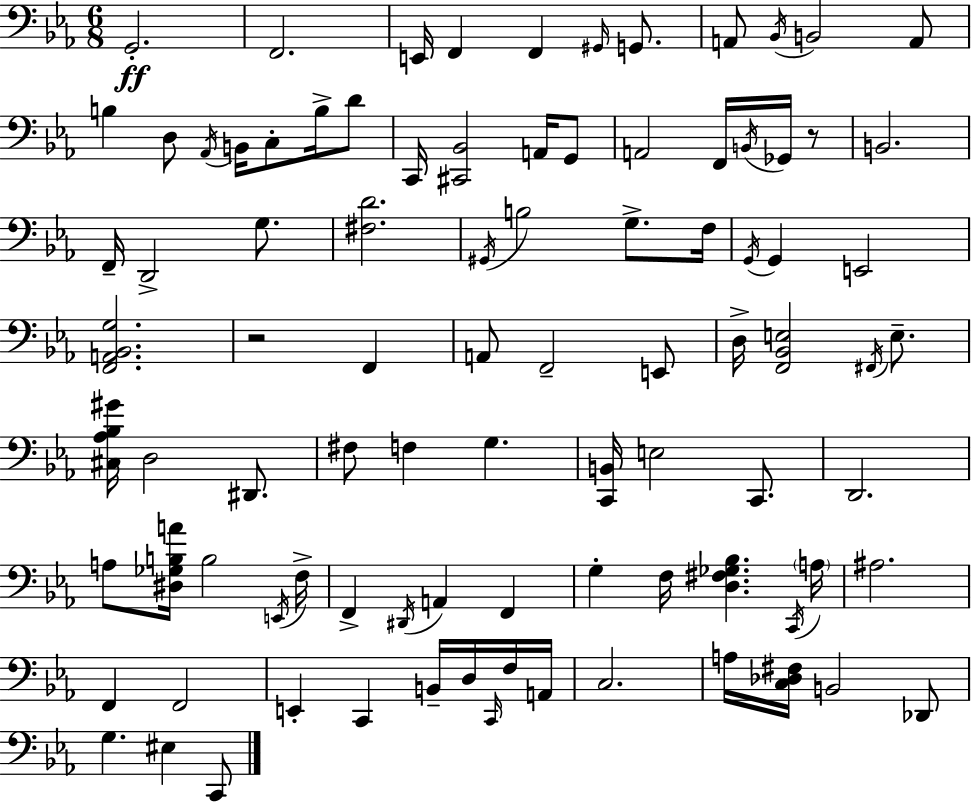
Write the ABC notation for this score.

X:1
T:
M:6/8
L:1/8
K:Cm clef=bass
!ff!.G,,6 | F,,6 | =E,,/2 F,,2 F,,2 {^G,,/2} =G,,3/2 | =A,, {/B,,/2} =B,,4 =A,, |
=B,2 D, {/A,,/2} =B,,/2 .C, !accent!=B,/2 D | C,,/2 [^C,,B,,]4 =A,,/2 G,, | =A,,4 F,,/2 {/=B,,/2} _G,,/2 z | =B,,6 |
!tenuto!F,,/2 !accent!D,,4 G,3/2 | [^F,D]6 | {/^G,,/2} =B,4 !accent!=G,3/2 F,/2 | {/G,,/2} G,,2 =E,,4 |
[F,,=A,,B,,G,]6 | z4 F,,2 | =A,, !tenuto!F,,4 =E,, | !accent!D,/2 [F,,B,,=E,]4 {/^F,,/2} !tenuto!=E,3/2 |
[^C,A,B,^G]/2 D,4 ^D,,3/2 | ^F, =F,2 G,3 | [C,,=B,,]/2 =E,4 C,,3/2 | D,,6 |
=A, [^D,_G,=B,=A]/2 =B,4 {/=E,,/2} !accent!F,/2 | !accent!F,,2 {/^D,,/2} =A,,2 F,,2 | .G,2 F,/2 [D,^F,_G,B,]3 {/C,,/2} =A,/2 | ^A,6 |
F,,2 F,,4 | .=E,,2 C,,2 !tenuto!=B,,/2 D,/2 {C,,/2} F,/2 =A,,/2 | C,6 | =A,/2 [C,_D,^F,]/2 =B,,4 _D,, |
G,3 ^E,2 C,, |]